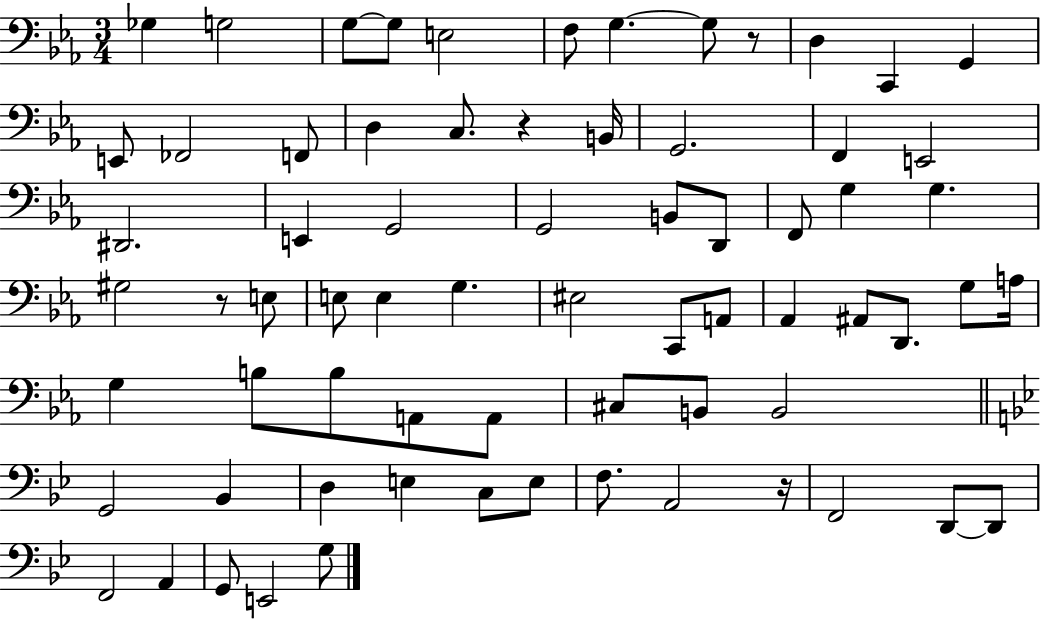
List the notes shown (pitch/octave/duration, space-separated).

Gb3/q G3/h G3/e G3/e E3/h F3/e G3/q. G3/e R/e D3/q C2/q G2/q E2/e Fb2/h F2/e D3/q C3/e. R/q B2/s G2/h. F2/q E2/h D#2/h. E2/q G2/h G2/h B2/e D2/e F2/e G3/q G3/q. G#3/h R/e E3/e E3/e E3/q G3/q. E#3/h C2/e A2/e Ab2/q A#2/e D2/e. G3/e A3/s G3/q B3/e B3/e A2/e A2/e C#3/e B2/e B2/h G2/h Bb2/q D3/q E3/q C3/e E3/e F3/e. A2/h R/s F2/h D2/e D2/e F2/h A2/q G2/e E2/h G3/e